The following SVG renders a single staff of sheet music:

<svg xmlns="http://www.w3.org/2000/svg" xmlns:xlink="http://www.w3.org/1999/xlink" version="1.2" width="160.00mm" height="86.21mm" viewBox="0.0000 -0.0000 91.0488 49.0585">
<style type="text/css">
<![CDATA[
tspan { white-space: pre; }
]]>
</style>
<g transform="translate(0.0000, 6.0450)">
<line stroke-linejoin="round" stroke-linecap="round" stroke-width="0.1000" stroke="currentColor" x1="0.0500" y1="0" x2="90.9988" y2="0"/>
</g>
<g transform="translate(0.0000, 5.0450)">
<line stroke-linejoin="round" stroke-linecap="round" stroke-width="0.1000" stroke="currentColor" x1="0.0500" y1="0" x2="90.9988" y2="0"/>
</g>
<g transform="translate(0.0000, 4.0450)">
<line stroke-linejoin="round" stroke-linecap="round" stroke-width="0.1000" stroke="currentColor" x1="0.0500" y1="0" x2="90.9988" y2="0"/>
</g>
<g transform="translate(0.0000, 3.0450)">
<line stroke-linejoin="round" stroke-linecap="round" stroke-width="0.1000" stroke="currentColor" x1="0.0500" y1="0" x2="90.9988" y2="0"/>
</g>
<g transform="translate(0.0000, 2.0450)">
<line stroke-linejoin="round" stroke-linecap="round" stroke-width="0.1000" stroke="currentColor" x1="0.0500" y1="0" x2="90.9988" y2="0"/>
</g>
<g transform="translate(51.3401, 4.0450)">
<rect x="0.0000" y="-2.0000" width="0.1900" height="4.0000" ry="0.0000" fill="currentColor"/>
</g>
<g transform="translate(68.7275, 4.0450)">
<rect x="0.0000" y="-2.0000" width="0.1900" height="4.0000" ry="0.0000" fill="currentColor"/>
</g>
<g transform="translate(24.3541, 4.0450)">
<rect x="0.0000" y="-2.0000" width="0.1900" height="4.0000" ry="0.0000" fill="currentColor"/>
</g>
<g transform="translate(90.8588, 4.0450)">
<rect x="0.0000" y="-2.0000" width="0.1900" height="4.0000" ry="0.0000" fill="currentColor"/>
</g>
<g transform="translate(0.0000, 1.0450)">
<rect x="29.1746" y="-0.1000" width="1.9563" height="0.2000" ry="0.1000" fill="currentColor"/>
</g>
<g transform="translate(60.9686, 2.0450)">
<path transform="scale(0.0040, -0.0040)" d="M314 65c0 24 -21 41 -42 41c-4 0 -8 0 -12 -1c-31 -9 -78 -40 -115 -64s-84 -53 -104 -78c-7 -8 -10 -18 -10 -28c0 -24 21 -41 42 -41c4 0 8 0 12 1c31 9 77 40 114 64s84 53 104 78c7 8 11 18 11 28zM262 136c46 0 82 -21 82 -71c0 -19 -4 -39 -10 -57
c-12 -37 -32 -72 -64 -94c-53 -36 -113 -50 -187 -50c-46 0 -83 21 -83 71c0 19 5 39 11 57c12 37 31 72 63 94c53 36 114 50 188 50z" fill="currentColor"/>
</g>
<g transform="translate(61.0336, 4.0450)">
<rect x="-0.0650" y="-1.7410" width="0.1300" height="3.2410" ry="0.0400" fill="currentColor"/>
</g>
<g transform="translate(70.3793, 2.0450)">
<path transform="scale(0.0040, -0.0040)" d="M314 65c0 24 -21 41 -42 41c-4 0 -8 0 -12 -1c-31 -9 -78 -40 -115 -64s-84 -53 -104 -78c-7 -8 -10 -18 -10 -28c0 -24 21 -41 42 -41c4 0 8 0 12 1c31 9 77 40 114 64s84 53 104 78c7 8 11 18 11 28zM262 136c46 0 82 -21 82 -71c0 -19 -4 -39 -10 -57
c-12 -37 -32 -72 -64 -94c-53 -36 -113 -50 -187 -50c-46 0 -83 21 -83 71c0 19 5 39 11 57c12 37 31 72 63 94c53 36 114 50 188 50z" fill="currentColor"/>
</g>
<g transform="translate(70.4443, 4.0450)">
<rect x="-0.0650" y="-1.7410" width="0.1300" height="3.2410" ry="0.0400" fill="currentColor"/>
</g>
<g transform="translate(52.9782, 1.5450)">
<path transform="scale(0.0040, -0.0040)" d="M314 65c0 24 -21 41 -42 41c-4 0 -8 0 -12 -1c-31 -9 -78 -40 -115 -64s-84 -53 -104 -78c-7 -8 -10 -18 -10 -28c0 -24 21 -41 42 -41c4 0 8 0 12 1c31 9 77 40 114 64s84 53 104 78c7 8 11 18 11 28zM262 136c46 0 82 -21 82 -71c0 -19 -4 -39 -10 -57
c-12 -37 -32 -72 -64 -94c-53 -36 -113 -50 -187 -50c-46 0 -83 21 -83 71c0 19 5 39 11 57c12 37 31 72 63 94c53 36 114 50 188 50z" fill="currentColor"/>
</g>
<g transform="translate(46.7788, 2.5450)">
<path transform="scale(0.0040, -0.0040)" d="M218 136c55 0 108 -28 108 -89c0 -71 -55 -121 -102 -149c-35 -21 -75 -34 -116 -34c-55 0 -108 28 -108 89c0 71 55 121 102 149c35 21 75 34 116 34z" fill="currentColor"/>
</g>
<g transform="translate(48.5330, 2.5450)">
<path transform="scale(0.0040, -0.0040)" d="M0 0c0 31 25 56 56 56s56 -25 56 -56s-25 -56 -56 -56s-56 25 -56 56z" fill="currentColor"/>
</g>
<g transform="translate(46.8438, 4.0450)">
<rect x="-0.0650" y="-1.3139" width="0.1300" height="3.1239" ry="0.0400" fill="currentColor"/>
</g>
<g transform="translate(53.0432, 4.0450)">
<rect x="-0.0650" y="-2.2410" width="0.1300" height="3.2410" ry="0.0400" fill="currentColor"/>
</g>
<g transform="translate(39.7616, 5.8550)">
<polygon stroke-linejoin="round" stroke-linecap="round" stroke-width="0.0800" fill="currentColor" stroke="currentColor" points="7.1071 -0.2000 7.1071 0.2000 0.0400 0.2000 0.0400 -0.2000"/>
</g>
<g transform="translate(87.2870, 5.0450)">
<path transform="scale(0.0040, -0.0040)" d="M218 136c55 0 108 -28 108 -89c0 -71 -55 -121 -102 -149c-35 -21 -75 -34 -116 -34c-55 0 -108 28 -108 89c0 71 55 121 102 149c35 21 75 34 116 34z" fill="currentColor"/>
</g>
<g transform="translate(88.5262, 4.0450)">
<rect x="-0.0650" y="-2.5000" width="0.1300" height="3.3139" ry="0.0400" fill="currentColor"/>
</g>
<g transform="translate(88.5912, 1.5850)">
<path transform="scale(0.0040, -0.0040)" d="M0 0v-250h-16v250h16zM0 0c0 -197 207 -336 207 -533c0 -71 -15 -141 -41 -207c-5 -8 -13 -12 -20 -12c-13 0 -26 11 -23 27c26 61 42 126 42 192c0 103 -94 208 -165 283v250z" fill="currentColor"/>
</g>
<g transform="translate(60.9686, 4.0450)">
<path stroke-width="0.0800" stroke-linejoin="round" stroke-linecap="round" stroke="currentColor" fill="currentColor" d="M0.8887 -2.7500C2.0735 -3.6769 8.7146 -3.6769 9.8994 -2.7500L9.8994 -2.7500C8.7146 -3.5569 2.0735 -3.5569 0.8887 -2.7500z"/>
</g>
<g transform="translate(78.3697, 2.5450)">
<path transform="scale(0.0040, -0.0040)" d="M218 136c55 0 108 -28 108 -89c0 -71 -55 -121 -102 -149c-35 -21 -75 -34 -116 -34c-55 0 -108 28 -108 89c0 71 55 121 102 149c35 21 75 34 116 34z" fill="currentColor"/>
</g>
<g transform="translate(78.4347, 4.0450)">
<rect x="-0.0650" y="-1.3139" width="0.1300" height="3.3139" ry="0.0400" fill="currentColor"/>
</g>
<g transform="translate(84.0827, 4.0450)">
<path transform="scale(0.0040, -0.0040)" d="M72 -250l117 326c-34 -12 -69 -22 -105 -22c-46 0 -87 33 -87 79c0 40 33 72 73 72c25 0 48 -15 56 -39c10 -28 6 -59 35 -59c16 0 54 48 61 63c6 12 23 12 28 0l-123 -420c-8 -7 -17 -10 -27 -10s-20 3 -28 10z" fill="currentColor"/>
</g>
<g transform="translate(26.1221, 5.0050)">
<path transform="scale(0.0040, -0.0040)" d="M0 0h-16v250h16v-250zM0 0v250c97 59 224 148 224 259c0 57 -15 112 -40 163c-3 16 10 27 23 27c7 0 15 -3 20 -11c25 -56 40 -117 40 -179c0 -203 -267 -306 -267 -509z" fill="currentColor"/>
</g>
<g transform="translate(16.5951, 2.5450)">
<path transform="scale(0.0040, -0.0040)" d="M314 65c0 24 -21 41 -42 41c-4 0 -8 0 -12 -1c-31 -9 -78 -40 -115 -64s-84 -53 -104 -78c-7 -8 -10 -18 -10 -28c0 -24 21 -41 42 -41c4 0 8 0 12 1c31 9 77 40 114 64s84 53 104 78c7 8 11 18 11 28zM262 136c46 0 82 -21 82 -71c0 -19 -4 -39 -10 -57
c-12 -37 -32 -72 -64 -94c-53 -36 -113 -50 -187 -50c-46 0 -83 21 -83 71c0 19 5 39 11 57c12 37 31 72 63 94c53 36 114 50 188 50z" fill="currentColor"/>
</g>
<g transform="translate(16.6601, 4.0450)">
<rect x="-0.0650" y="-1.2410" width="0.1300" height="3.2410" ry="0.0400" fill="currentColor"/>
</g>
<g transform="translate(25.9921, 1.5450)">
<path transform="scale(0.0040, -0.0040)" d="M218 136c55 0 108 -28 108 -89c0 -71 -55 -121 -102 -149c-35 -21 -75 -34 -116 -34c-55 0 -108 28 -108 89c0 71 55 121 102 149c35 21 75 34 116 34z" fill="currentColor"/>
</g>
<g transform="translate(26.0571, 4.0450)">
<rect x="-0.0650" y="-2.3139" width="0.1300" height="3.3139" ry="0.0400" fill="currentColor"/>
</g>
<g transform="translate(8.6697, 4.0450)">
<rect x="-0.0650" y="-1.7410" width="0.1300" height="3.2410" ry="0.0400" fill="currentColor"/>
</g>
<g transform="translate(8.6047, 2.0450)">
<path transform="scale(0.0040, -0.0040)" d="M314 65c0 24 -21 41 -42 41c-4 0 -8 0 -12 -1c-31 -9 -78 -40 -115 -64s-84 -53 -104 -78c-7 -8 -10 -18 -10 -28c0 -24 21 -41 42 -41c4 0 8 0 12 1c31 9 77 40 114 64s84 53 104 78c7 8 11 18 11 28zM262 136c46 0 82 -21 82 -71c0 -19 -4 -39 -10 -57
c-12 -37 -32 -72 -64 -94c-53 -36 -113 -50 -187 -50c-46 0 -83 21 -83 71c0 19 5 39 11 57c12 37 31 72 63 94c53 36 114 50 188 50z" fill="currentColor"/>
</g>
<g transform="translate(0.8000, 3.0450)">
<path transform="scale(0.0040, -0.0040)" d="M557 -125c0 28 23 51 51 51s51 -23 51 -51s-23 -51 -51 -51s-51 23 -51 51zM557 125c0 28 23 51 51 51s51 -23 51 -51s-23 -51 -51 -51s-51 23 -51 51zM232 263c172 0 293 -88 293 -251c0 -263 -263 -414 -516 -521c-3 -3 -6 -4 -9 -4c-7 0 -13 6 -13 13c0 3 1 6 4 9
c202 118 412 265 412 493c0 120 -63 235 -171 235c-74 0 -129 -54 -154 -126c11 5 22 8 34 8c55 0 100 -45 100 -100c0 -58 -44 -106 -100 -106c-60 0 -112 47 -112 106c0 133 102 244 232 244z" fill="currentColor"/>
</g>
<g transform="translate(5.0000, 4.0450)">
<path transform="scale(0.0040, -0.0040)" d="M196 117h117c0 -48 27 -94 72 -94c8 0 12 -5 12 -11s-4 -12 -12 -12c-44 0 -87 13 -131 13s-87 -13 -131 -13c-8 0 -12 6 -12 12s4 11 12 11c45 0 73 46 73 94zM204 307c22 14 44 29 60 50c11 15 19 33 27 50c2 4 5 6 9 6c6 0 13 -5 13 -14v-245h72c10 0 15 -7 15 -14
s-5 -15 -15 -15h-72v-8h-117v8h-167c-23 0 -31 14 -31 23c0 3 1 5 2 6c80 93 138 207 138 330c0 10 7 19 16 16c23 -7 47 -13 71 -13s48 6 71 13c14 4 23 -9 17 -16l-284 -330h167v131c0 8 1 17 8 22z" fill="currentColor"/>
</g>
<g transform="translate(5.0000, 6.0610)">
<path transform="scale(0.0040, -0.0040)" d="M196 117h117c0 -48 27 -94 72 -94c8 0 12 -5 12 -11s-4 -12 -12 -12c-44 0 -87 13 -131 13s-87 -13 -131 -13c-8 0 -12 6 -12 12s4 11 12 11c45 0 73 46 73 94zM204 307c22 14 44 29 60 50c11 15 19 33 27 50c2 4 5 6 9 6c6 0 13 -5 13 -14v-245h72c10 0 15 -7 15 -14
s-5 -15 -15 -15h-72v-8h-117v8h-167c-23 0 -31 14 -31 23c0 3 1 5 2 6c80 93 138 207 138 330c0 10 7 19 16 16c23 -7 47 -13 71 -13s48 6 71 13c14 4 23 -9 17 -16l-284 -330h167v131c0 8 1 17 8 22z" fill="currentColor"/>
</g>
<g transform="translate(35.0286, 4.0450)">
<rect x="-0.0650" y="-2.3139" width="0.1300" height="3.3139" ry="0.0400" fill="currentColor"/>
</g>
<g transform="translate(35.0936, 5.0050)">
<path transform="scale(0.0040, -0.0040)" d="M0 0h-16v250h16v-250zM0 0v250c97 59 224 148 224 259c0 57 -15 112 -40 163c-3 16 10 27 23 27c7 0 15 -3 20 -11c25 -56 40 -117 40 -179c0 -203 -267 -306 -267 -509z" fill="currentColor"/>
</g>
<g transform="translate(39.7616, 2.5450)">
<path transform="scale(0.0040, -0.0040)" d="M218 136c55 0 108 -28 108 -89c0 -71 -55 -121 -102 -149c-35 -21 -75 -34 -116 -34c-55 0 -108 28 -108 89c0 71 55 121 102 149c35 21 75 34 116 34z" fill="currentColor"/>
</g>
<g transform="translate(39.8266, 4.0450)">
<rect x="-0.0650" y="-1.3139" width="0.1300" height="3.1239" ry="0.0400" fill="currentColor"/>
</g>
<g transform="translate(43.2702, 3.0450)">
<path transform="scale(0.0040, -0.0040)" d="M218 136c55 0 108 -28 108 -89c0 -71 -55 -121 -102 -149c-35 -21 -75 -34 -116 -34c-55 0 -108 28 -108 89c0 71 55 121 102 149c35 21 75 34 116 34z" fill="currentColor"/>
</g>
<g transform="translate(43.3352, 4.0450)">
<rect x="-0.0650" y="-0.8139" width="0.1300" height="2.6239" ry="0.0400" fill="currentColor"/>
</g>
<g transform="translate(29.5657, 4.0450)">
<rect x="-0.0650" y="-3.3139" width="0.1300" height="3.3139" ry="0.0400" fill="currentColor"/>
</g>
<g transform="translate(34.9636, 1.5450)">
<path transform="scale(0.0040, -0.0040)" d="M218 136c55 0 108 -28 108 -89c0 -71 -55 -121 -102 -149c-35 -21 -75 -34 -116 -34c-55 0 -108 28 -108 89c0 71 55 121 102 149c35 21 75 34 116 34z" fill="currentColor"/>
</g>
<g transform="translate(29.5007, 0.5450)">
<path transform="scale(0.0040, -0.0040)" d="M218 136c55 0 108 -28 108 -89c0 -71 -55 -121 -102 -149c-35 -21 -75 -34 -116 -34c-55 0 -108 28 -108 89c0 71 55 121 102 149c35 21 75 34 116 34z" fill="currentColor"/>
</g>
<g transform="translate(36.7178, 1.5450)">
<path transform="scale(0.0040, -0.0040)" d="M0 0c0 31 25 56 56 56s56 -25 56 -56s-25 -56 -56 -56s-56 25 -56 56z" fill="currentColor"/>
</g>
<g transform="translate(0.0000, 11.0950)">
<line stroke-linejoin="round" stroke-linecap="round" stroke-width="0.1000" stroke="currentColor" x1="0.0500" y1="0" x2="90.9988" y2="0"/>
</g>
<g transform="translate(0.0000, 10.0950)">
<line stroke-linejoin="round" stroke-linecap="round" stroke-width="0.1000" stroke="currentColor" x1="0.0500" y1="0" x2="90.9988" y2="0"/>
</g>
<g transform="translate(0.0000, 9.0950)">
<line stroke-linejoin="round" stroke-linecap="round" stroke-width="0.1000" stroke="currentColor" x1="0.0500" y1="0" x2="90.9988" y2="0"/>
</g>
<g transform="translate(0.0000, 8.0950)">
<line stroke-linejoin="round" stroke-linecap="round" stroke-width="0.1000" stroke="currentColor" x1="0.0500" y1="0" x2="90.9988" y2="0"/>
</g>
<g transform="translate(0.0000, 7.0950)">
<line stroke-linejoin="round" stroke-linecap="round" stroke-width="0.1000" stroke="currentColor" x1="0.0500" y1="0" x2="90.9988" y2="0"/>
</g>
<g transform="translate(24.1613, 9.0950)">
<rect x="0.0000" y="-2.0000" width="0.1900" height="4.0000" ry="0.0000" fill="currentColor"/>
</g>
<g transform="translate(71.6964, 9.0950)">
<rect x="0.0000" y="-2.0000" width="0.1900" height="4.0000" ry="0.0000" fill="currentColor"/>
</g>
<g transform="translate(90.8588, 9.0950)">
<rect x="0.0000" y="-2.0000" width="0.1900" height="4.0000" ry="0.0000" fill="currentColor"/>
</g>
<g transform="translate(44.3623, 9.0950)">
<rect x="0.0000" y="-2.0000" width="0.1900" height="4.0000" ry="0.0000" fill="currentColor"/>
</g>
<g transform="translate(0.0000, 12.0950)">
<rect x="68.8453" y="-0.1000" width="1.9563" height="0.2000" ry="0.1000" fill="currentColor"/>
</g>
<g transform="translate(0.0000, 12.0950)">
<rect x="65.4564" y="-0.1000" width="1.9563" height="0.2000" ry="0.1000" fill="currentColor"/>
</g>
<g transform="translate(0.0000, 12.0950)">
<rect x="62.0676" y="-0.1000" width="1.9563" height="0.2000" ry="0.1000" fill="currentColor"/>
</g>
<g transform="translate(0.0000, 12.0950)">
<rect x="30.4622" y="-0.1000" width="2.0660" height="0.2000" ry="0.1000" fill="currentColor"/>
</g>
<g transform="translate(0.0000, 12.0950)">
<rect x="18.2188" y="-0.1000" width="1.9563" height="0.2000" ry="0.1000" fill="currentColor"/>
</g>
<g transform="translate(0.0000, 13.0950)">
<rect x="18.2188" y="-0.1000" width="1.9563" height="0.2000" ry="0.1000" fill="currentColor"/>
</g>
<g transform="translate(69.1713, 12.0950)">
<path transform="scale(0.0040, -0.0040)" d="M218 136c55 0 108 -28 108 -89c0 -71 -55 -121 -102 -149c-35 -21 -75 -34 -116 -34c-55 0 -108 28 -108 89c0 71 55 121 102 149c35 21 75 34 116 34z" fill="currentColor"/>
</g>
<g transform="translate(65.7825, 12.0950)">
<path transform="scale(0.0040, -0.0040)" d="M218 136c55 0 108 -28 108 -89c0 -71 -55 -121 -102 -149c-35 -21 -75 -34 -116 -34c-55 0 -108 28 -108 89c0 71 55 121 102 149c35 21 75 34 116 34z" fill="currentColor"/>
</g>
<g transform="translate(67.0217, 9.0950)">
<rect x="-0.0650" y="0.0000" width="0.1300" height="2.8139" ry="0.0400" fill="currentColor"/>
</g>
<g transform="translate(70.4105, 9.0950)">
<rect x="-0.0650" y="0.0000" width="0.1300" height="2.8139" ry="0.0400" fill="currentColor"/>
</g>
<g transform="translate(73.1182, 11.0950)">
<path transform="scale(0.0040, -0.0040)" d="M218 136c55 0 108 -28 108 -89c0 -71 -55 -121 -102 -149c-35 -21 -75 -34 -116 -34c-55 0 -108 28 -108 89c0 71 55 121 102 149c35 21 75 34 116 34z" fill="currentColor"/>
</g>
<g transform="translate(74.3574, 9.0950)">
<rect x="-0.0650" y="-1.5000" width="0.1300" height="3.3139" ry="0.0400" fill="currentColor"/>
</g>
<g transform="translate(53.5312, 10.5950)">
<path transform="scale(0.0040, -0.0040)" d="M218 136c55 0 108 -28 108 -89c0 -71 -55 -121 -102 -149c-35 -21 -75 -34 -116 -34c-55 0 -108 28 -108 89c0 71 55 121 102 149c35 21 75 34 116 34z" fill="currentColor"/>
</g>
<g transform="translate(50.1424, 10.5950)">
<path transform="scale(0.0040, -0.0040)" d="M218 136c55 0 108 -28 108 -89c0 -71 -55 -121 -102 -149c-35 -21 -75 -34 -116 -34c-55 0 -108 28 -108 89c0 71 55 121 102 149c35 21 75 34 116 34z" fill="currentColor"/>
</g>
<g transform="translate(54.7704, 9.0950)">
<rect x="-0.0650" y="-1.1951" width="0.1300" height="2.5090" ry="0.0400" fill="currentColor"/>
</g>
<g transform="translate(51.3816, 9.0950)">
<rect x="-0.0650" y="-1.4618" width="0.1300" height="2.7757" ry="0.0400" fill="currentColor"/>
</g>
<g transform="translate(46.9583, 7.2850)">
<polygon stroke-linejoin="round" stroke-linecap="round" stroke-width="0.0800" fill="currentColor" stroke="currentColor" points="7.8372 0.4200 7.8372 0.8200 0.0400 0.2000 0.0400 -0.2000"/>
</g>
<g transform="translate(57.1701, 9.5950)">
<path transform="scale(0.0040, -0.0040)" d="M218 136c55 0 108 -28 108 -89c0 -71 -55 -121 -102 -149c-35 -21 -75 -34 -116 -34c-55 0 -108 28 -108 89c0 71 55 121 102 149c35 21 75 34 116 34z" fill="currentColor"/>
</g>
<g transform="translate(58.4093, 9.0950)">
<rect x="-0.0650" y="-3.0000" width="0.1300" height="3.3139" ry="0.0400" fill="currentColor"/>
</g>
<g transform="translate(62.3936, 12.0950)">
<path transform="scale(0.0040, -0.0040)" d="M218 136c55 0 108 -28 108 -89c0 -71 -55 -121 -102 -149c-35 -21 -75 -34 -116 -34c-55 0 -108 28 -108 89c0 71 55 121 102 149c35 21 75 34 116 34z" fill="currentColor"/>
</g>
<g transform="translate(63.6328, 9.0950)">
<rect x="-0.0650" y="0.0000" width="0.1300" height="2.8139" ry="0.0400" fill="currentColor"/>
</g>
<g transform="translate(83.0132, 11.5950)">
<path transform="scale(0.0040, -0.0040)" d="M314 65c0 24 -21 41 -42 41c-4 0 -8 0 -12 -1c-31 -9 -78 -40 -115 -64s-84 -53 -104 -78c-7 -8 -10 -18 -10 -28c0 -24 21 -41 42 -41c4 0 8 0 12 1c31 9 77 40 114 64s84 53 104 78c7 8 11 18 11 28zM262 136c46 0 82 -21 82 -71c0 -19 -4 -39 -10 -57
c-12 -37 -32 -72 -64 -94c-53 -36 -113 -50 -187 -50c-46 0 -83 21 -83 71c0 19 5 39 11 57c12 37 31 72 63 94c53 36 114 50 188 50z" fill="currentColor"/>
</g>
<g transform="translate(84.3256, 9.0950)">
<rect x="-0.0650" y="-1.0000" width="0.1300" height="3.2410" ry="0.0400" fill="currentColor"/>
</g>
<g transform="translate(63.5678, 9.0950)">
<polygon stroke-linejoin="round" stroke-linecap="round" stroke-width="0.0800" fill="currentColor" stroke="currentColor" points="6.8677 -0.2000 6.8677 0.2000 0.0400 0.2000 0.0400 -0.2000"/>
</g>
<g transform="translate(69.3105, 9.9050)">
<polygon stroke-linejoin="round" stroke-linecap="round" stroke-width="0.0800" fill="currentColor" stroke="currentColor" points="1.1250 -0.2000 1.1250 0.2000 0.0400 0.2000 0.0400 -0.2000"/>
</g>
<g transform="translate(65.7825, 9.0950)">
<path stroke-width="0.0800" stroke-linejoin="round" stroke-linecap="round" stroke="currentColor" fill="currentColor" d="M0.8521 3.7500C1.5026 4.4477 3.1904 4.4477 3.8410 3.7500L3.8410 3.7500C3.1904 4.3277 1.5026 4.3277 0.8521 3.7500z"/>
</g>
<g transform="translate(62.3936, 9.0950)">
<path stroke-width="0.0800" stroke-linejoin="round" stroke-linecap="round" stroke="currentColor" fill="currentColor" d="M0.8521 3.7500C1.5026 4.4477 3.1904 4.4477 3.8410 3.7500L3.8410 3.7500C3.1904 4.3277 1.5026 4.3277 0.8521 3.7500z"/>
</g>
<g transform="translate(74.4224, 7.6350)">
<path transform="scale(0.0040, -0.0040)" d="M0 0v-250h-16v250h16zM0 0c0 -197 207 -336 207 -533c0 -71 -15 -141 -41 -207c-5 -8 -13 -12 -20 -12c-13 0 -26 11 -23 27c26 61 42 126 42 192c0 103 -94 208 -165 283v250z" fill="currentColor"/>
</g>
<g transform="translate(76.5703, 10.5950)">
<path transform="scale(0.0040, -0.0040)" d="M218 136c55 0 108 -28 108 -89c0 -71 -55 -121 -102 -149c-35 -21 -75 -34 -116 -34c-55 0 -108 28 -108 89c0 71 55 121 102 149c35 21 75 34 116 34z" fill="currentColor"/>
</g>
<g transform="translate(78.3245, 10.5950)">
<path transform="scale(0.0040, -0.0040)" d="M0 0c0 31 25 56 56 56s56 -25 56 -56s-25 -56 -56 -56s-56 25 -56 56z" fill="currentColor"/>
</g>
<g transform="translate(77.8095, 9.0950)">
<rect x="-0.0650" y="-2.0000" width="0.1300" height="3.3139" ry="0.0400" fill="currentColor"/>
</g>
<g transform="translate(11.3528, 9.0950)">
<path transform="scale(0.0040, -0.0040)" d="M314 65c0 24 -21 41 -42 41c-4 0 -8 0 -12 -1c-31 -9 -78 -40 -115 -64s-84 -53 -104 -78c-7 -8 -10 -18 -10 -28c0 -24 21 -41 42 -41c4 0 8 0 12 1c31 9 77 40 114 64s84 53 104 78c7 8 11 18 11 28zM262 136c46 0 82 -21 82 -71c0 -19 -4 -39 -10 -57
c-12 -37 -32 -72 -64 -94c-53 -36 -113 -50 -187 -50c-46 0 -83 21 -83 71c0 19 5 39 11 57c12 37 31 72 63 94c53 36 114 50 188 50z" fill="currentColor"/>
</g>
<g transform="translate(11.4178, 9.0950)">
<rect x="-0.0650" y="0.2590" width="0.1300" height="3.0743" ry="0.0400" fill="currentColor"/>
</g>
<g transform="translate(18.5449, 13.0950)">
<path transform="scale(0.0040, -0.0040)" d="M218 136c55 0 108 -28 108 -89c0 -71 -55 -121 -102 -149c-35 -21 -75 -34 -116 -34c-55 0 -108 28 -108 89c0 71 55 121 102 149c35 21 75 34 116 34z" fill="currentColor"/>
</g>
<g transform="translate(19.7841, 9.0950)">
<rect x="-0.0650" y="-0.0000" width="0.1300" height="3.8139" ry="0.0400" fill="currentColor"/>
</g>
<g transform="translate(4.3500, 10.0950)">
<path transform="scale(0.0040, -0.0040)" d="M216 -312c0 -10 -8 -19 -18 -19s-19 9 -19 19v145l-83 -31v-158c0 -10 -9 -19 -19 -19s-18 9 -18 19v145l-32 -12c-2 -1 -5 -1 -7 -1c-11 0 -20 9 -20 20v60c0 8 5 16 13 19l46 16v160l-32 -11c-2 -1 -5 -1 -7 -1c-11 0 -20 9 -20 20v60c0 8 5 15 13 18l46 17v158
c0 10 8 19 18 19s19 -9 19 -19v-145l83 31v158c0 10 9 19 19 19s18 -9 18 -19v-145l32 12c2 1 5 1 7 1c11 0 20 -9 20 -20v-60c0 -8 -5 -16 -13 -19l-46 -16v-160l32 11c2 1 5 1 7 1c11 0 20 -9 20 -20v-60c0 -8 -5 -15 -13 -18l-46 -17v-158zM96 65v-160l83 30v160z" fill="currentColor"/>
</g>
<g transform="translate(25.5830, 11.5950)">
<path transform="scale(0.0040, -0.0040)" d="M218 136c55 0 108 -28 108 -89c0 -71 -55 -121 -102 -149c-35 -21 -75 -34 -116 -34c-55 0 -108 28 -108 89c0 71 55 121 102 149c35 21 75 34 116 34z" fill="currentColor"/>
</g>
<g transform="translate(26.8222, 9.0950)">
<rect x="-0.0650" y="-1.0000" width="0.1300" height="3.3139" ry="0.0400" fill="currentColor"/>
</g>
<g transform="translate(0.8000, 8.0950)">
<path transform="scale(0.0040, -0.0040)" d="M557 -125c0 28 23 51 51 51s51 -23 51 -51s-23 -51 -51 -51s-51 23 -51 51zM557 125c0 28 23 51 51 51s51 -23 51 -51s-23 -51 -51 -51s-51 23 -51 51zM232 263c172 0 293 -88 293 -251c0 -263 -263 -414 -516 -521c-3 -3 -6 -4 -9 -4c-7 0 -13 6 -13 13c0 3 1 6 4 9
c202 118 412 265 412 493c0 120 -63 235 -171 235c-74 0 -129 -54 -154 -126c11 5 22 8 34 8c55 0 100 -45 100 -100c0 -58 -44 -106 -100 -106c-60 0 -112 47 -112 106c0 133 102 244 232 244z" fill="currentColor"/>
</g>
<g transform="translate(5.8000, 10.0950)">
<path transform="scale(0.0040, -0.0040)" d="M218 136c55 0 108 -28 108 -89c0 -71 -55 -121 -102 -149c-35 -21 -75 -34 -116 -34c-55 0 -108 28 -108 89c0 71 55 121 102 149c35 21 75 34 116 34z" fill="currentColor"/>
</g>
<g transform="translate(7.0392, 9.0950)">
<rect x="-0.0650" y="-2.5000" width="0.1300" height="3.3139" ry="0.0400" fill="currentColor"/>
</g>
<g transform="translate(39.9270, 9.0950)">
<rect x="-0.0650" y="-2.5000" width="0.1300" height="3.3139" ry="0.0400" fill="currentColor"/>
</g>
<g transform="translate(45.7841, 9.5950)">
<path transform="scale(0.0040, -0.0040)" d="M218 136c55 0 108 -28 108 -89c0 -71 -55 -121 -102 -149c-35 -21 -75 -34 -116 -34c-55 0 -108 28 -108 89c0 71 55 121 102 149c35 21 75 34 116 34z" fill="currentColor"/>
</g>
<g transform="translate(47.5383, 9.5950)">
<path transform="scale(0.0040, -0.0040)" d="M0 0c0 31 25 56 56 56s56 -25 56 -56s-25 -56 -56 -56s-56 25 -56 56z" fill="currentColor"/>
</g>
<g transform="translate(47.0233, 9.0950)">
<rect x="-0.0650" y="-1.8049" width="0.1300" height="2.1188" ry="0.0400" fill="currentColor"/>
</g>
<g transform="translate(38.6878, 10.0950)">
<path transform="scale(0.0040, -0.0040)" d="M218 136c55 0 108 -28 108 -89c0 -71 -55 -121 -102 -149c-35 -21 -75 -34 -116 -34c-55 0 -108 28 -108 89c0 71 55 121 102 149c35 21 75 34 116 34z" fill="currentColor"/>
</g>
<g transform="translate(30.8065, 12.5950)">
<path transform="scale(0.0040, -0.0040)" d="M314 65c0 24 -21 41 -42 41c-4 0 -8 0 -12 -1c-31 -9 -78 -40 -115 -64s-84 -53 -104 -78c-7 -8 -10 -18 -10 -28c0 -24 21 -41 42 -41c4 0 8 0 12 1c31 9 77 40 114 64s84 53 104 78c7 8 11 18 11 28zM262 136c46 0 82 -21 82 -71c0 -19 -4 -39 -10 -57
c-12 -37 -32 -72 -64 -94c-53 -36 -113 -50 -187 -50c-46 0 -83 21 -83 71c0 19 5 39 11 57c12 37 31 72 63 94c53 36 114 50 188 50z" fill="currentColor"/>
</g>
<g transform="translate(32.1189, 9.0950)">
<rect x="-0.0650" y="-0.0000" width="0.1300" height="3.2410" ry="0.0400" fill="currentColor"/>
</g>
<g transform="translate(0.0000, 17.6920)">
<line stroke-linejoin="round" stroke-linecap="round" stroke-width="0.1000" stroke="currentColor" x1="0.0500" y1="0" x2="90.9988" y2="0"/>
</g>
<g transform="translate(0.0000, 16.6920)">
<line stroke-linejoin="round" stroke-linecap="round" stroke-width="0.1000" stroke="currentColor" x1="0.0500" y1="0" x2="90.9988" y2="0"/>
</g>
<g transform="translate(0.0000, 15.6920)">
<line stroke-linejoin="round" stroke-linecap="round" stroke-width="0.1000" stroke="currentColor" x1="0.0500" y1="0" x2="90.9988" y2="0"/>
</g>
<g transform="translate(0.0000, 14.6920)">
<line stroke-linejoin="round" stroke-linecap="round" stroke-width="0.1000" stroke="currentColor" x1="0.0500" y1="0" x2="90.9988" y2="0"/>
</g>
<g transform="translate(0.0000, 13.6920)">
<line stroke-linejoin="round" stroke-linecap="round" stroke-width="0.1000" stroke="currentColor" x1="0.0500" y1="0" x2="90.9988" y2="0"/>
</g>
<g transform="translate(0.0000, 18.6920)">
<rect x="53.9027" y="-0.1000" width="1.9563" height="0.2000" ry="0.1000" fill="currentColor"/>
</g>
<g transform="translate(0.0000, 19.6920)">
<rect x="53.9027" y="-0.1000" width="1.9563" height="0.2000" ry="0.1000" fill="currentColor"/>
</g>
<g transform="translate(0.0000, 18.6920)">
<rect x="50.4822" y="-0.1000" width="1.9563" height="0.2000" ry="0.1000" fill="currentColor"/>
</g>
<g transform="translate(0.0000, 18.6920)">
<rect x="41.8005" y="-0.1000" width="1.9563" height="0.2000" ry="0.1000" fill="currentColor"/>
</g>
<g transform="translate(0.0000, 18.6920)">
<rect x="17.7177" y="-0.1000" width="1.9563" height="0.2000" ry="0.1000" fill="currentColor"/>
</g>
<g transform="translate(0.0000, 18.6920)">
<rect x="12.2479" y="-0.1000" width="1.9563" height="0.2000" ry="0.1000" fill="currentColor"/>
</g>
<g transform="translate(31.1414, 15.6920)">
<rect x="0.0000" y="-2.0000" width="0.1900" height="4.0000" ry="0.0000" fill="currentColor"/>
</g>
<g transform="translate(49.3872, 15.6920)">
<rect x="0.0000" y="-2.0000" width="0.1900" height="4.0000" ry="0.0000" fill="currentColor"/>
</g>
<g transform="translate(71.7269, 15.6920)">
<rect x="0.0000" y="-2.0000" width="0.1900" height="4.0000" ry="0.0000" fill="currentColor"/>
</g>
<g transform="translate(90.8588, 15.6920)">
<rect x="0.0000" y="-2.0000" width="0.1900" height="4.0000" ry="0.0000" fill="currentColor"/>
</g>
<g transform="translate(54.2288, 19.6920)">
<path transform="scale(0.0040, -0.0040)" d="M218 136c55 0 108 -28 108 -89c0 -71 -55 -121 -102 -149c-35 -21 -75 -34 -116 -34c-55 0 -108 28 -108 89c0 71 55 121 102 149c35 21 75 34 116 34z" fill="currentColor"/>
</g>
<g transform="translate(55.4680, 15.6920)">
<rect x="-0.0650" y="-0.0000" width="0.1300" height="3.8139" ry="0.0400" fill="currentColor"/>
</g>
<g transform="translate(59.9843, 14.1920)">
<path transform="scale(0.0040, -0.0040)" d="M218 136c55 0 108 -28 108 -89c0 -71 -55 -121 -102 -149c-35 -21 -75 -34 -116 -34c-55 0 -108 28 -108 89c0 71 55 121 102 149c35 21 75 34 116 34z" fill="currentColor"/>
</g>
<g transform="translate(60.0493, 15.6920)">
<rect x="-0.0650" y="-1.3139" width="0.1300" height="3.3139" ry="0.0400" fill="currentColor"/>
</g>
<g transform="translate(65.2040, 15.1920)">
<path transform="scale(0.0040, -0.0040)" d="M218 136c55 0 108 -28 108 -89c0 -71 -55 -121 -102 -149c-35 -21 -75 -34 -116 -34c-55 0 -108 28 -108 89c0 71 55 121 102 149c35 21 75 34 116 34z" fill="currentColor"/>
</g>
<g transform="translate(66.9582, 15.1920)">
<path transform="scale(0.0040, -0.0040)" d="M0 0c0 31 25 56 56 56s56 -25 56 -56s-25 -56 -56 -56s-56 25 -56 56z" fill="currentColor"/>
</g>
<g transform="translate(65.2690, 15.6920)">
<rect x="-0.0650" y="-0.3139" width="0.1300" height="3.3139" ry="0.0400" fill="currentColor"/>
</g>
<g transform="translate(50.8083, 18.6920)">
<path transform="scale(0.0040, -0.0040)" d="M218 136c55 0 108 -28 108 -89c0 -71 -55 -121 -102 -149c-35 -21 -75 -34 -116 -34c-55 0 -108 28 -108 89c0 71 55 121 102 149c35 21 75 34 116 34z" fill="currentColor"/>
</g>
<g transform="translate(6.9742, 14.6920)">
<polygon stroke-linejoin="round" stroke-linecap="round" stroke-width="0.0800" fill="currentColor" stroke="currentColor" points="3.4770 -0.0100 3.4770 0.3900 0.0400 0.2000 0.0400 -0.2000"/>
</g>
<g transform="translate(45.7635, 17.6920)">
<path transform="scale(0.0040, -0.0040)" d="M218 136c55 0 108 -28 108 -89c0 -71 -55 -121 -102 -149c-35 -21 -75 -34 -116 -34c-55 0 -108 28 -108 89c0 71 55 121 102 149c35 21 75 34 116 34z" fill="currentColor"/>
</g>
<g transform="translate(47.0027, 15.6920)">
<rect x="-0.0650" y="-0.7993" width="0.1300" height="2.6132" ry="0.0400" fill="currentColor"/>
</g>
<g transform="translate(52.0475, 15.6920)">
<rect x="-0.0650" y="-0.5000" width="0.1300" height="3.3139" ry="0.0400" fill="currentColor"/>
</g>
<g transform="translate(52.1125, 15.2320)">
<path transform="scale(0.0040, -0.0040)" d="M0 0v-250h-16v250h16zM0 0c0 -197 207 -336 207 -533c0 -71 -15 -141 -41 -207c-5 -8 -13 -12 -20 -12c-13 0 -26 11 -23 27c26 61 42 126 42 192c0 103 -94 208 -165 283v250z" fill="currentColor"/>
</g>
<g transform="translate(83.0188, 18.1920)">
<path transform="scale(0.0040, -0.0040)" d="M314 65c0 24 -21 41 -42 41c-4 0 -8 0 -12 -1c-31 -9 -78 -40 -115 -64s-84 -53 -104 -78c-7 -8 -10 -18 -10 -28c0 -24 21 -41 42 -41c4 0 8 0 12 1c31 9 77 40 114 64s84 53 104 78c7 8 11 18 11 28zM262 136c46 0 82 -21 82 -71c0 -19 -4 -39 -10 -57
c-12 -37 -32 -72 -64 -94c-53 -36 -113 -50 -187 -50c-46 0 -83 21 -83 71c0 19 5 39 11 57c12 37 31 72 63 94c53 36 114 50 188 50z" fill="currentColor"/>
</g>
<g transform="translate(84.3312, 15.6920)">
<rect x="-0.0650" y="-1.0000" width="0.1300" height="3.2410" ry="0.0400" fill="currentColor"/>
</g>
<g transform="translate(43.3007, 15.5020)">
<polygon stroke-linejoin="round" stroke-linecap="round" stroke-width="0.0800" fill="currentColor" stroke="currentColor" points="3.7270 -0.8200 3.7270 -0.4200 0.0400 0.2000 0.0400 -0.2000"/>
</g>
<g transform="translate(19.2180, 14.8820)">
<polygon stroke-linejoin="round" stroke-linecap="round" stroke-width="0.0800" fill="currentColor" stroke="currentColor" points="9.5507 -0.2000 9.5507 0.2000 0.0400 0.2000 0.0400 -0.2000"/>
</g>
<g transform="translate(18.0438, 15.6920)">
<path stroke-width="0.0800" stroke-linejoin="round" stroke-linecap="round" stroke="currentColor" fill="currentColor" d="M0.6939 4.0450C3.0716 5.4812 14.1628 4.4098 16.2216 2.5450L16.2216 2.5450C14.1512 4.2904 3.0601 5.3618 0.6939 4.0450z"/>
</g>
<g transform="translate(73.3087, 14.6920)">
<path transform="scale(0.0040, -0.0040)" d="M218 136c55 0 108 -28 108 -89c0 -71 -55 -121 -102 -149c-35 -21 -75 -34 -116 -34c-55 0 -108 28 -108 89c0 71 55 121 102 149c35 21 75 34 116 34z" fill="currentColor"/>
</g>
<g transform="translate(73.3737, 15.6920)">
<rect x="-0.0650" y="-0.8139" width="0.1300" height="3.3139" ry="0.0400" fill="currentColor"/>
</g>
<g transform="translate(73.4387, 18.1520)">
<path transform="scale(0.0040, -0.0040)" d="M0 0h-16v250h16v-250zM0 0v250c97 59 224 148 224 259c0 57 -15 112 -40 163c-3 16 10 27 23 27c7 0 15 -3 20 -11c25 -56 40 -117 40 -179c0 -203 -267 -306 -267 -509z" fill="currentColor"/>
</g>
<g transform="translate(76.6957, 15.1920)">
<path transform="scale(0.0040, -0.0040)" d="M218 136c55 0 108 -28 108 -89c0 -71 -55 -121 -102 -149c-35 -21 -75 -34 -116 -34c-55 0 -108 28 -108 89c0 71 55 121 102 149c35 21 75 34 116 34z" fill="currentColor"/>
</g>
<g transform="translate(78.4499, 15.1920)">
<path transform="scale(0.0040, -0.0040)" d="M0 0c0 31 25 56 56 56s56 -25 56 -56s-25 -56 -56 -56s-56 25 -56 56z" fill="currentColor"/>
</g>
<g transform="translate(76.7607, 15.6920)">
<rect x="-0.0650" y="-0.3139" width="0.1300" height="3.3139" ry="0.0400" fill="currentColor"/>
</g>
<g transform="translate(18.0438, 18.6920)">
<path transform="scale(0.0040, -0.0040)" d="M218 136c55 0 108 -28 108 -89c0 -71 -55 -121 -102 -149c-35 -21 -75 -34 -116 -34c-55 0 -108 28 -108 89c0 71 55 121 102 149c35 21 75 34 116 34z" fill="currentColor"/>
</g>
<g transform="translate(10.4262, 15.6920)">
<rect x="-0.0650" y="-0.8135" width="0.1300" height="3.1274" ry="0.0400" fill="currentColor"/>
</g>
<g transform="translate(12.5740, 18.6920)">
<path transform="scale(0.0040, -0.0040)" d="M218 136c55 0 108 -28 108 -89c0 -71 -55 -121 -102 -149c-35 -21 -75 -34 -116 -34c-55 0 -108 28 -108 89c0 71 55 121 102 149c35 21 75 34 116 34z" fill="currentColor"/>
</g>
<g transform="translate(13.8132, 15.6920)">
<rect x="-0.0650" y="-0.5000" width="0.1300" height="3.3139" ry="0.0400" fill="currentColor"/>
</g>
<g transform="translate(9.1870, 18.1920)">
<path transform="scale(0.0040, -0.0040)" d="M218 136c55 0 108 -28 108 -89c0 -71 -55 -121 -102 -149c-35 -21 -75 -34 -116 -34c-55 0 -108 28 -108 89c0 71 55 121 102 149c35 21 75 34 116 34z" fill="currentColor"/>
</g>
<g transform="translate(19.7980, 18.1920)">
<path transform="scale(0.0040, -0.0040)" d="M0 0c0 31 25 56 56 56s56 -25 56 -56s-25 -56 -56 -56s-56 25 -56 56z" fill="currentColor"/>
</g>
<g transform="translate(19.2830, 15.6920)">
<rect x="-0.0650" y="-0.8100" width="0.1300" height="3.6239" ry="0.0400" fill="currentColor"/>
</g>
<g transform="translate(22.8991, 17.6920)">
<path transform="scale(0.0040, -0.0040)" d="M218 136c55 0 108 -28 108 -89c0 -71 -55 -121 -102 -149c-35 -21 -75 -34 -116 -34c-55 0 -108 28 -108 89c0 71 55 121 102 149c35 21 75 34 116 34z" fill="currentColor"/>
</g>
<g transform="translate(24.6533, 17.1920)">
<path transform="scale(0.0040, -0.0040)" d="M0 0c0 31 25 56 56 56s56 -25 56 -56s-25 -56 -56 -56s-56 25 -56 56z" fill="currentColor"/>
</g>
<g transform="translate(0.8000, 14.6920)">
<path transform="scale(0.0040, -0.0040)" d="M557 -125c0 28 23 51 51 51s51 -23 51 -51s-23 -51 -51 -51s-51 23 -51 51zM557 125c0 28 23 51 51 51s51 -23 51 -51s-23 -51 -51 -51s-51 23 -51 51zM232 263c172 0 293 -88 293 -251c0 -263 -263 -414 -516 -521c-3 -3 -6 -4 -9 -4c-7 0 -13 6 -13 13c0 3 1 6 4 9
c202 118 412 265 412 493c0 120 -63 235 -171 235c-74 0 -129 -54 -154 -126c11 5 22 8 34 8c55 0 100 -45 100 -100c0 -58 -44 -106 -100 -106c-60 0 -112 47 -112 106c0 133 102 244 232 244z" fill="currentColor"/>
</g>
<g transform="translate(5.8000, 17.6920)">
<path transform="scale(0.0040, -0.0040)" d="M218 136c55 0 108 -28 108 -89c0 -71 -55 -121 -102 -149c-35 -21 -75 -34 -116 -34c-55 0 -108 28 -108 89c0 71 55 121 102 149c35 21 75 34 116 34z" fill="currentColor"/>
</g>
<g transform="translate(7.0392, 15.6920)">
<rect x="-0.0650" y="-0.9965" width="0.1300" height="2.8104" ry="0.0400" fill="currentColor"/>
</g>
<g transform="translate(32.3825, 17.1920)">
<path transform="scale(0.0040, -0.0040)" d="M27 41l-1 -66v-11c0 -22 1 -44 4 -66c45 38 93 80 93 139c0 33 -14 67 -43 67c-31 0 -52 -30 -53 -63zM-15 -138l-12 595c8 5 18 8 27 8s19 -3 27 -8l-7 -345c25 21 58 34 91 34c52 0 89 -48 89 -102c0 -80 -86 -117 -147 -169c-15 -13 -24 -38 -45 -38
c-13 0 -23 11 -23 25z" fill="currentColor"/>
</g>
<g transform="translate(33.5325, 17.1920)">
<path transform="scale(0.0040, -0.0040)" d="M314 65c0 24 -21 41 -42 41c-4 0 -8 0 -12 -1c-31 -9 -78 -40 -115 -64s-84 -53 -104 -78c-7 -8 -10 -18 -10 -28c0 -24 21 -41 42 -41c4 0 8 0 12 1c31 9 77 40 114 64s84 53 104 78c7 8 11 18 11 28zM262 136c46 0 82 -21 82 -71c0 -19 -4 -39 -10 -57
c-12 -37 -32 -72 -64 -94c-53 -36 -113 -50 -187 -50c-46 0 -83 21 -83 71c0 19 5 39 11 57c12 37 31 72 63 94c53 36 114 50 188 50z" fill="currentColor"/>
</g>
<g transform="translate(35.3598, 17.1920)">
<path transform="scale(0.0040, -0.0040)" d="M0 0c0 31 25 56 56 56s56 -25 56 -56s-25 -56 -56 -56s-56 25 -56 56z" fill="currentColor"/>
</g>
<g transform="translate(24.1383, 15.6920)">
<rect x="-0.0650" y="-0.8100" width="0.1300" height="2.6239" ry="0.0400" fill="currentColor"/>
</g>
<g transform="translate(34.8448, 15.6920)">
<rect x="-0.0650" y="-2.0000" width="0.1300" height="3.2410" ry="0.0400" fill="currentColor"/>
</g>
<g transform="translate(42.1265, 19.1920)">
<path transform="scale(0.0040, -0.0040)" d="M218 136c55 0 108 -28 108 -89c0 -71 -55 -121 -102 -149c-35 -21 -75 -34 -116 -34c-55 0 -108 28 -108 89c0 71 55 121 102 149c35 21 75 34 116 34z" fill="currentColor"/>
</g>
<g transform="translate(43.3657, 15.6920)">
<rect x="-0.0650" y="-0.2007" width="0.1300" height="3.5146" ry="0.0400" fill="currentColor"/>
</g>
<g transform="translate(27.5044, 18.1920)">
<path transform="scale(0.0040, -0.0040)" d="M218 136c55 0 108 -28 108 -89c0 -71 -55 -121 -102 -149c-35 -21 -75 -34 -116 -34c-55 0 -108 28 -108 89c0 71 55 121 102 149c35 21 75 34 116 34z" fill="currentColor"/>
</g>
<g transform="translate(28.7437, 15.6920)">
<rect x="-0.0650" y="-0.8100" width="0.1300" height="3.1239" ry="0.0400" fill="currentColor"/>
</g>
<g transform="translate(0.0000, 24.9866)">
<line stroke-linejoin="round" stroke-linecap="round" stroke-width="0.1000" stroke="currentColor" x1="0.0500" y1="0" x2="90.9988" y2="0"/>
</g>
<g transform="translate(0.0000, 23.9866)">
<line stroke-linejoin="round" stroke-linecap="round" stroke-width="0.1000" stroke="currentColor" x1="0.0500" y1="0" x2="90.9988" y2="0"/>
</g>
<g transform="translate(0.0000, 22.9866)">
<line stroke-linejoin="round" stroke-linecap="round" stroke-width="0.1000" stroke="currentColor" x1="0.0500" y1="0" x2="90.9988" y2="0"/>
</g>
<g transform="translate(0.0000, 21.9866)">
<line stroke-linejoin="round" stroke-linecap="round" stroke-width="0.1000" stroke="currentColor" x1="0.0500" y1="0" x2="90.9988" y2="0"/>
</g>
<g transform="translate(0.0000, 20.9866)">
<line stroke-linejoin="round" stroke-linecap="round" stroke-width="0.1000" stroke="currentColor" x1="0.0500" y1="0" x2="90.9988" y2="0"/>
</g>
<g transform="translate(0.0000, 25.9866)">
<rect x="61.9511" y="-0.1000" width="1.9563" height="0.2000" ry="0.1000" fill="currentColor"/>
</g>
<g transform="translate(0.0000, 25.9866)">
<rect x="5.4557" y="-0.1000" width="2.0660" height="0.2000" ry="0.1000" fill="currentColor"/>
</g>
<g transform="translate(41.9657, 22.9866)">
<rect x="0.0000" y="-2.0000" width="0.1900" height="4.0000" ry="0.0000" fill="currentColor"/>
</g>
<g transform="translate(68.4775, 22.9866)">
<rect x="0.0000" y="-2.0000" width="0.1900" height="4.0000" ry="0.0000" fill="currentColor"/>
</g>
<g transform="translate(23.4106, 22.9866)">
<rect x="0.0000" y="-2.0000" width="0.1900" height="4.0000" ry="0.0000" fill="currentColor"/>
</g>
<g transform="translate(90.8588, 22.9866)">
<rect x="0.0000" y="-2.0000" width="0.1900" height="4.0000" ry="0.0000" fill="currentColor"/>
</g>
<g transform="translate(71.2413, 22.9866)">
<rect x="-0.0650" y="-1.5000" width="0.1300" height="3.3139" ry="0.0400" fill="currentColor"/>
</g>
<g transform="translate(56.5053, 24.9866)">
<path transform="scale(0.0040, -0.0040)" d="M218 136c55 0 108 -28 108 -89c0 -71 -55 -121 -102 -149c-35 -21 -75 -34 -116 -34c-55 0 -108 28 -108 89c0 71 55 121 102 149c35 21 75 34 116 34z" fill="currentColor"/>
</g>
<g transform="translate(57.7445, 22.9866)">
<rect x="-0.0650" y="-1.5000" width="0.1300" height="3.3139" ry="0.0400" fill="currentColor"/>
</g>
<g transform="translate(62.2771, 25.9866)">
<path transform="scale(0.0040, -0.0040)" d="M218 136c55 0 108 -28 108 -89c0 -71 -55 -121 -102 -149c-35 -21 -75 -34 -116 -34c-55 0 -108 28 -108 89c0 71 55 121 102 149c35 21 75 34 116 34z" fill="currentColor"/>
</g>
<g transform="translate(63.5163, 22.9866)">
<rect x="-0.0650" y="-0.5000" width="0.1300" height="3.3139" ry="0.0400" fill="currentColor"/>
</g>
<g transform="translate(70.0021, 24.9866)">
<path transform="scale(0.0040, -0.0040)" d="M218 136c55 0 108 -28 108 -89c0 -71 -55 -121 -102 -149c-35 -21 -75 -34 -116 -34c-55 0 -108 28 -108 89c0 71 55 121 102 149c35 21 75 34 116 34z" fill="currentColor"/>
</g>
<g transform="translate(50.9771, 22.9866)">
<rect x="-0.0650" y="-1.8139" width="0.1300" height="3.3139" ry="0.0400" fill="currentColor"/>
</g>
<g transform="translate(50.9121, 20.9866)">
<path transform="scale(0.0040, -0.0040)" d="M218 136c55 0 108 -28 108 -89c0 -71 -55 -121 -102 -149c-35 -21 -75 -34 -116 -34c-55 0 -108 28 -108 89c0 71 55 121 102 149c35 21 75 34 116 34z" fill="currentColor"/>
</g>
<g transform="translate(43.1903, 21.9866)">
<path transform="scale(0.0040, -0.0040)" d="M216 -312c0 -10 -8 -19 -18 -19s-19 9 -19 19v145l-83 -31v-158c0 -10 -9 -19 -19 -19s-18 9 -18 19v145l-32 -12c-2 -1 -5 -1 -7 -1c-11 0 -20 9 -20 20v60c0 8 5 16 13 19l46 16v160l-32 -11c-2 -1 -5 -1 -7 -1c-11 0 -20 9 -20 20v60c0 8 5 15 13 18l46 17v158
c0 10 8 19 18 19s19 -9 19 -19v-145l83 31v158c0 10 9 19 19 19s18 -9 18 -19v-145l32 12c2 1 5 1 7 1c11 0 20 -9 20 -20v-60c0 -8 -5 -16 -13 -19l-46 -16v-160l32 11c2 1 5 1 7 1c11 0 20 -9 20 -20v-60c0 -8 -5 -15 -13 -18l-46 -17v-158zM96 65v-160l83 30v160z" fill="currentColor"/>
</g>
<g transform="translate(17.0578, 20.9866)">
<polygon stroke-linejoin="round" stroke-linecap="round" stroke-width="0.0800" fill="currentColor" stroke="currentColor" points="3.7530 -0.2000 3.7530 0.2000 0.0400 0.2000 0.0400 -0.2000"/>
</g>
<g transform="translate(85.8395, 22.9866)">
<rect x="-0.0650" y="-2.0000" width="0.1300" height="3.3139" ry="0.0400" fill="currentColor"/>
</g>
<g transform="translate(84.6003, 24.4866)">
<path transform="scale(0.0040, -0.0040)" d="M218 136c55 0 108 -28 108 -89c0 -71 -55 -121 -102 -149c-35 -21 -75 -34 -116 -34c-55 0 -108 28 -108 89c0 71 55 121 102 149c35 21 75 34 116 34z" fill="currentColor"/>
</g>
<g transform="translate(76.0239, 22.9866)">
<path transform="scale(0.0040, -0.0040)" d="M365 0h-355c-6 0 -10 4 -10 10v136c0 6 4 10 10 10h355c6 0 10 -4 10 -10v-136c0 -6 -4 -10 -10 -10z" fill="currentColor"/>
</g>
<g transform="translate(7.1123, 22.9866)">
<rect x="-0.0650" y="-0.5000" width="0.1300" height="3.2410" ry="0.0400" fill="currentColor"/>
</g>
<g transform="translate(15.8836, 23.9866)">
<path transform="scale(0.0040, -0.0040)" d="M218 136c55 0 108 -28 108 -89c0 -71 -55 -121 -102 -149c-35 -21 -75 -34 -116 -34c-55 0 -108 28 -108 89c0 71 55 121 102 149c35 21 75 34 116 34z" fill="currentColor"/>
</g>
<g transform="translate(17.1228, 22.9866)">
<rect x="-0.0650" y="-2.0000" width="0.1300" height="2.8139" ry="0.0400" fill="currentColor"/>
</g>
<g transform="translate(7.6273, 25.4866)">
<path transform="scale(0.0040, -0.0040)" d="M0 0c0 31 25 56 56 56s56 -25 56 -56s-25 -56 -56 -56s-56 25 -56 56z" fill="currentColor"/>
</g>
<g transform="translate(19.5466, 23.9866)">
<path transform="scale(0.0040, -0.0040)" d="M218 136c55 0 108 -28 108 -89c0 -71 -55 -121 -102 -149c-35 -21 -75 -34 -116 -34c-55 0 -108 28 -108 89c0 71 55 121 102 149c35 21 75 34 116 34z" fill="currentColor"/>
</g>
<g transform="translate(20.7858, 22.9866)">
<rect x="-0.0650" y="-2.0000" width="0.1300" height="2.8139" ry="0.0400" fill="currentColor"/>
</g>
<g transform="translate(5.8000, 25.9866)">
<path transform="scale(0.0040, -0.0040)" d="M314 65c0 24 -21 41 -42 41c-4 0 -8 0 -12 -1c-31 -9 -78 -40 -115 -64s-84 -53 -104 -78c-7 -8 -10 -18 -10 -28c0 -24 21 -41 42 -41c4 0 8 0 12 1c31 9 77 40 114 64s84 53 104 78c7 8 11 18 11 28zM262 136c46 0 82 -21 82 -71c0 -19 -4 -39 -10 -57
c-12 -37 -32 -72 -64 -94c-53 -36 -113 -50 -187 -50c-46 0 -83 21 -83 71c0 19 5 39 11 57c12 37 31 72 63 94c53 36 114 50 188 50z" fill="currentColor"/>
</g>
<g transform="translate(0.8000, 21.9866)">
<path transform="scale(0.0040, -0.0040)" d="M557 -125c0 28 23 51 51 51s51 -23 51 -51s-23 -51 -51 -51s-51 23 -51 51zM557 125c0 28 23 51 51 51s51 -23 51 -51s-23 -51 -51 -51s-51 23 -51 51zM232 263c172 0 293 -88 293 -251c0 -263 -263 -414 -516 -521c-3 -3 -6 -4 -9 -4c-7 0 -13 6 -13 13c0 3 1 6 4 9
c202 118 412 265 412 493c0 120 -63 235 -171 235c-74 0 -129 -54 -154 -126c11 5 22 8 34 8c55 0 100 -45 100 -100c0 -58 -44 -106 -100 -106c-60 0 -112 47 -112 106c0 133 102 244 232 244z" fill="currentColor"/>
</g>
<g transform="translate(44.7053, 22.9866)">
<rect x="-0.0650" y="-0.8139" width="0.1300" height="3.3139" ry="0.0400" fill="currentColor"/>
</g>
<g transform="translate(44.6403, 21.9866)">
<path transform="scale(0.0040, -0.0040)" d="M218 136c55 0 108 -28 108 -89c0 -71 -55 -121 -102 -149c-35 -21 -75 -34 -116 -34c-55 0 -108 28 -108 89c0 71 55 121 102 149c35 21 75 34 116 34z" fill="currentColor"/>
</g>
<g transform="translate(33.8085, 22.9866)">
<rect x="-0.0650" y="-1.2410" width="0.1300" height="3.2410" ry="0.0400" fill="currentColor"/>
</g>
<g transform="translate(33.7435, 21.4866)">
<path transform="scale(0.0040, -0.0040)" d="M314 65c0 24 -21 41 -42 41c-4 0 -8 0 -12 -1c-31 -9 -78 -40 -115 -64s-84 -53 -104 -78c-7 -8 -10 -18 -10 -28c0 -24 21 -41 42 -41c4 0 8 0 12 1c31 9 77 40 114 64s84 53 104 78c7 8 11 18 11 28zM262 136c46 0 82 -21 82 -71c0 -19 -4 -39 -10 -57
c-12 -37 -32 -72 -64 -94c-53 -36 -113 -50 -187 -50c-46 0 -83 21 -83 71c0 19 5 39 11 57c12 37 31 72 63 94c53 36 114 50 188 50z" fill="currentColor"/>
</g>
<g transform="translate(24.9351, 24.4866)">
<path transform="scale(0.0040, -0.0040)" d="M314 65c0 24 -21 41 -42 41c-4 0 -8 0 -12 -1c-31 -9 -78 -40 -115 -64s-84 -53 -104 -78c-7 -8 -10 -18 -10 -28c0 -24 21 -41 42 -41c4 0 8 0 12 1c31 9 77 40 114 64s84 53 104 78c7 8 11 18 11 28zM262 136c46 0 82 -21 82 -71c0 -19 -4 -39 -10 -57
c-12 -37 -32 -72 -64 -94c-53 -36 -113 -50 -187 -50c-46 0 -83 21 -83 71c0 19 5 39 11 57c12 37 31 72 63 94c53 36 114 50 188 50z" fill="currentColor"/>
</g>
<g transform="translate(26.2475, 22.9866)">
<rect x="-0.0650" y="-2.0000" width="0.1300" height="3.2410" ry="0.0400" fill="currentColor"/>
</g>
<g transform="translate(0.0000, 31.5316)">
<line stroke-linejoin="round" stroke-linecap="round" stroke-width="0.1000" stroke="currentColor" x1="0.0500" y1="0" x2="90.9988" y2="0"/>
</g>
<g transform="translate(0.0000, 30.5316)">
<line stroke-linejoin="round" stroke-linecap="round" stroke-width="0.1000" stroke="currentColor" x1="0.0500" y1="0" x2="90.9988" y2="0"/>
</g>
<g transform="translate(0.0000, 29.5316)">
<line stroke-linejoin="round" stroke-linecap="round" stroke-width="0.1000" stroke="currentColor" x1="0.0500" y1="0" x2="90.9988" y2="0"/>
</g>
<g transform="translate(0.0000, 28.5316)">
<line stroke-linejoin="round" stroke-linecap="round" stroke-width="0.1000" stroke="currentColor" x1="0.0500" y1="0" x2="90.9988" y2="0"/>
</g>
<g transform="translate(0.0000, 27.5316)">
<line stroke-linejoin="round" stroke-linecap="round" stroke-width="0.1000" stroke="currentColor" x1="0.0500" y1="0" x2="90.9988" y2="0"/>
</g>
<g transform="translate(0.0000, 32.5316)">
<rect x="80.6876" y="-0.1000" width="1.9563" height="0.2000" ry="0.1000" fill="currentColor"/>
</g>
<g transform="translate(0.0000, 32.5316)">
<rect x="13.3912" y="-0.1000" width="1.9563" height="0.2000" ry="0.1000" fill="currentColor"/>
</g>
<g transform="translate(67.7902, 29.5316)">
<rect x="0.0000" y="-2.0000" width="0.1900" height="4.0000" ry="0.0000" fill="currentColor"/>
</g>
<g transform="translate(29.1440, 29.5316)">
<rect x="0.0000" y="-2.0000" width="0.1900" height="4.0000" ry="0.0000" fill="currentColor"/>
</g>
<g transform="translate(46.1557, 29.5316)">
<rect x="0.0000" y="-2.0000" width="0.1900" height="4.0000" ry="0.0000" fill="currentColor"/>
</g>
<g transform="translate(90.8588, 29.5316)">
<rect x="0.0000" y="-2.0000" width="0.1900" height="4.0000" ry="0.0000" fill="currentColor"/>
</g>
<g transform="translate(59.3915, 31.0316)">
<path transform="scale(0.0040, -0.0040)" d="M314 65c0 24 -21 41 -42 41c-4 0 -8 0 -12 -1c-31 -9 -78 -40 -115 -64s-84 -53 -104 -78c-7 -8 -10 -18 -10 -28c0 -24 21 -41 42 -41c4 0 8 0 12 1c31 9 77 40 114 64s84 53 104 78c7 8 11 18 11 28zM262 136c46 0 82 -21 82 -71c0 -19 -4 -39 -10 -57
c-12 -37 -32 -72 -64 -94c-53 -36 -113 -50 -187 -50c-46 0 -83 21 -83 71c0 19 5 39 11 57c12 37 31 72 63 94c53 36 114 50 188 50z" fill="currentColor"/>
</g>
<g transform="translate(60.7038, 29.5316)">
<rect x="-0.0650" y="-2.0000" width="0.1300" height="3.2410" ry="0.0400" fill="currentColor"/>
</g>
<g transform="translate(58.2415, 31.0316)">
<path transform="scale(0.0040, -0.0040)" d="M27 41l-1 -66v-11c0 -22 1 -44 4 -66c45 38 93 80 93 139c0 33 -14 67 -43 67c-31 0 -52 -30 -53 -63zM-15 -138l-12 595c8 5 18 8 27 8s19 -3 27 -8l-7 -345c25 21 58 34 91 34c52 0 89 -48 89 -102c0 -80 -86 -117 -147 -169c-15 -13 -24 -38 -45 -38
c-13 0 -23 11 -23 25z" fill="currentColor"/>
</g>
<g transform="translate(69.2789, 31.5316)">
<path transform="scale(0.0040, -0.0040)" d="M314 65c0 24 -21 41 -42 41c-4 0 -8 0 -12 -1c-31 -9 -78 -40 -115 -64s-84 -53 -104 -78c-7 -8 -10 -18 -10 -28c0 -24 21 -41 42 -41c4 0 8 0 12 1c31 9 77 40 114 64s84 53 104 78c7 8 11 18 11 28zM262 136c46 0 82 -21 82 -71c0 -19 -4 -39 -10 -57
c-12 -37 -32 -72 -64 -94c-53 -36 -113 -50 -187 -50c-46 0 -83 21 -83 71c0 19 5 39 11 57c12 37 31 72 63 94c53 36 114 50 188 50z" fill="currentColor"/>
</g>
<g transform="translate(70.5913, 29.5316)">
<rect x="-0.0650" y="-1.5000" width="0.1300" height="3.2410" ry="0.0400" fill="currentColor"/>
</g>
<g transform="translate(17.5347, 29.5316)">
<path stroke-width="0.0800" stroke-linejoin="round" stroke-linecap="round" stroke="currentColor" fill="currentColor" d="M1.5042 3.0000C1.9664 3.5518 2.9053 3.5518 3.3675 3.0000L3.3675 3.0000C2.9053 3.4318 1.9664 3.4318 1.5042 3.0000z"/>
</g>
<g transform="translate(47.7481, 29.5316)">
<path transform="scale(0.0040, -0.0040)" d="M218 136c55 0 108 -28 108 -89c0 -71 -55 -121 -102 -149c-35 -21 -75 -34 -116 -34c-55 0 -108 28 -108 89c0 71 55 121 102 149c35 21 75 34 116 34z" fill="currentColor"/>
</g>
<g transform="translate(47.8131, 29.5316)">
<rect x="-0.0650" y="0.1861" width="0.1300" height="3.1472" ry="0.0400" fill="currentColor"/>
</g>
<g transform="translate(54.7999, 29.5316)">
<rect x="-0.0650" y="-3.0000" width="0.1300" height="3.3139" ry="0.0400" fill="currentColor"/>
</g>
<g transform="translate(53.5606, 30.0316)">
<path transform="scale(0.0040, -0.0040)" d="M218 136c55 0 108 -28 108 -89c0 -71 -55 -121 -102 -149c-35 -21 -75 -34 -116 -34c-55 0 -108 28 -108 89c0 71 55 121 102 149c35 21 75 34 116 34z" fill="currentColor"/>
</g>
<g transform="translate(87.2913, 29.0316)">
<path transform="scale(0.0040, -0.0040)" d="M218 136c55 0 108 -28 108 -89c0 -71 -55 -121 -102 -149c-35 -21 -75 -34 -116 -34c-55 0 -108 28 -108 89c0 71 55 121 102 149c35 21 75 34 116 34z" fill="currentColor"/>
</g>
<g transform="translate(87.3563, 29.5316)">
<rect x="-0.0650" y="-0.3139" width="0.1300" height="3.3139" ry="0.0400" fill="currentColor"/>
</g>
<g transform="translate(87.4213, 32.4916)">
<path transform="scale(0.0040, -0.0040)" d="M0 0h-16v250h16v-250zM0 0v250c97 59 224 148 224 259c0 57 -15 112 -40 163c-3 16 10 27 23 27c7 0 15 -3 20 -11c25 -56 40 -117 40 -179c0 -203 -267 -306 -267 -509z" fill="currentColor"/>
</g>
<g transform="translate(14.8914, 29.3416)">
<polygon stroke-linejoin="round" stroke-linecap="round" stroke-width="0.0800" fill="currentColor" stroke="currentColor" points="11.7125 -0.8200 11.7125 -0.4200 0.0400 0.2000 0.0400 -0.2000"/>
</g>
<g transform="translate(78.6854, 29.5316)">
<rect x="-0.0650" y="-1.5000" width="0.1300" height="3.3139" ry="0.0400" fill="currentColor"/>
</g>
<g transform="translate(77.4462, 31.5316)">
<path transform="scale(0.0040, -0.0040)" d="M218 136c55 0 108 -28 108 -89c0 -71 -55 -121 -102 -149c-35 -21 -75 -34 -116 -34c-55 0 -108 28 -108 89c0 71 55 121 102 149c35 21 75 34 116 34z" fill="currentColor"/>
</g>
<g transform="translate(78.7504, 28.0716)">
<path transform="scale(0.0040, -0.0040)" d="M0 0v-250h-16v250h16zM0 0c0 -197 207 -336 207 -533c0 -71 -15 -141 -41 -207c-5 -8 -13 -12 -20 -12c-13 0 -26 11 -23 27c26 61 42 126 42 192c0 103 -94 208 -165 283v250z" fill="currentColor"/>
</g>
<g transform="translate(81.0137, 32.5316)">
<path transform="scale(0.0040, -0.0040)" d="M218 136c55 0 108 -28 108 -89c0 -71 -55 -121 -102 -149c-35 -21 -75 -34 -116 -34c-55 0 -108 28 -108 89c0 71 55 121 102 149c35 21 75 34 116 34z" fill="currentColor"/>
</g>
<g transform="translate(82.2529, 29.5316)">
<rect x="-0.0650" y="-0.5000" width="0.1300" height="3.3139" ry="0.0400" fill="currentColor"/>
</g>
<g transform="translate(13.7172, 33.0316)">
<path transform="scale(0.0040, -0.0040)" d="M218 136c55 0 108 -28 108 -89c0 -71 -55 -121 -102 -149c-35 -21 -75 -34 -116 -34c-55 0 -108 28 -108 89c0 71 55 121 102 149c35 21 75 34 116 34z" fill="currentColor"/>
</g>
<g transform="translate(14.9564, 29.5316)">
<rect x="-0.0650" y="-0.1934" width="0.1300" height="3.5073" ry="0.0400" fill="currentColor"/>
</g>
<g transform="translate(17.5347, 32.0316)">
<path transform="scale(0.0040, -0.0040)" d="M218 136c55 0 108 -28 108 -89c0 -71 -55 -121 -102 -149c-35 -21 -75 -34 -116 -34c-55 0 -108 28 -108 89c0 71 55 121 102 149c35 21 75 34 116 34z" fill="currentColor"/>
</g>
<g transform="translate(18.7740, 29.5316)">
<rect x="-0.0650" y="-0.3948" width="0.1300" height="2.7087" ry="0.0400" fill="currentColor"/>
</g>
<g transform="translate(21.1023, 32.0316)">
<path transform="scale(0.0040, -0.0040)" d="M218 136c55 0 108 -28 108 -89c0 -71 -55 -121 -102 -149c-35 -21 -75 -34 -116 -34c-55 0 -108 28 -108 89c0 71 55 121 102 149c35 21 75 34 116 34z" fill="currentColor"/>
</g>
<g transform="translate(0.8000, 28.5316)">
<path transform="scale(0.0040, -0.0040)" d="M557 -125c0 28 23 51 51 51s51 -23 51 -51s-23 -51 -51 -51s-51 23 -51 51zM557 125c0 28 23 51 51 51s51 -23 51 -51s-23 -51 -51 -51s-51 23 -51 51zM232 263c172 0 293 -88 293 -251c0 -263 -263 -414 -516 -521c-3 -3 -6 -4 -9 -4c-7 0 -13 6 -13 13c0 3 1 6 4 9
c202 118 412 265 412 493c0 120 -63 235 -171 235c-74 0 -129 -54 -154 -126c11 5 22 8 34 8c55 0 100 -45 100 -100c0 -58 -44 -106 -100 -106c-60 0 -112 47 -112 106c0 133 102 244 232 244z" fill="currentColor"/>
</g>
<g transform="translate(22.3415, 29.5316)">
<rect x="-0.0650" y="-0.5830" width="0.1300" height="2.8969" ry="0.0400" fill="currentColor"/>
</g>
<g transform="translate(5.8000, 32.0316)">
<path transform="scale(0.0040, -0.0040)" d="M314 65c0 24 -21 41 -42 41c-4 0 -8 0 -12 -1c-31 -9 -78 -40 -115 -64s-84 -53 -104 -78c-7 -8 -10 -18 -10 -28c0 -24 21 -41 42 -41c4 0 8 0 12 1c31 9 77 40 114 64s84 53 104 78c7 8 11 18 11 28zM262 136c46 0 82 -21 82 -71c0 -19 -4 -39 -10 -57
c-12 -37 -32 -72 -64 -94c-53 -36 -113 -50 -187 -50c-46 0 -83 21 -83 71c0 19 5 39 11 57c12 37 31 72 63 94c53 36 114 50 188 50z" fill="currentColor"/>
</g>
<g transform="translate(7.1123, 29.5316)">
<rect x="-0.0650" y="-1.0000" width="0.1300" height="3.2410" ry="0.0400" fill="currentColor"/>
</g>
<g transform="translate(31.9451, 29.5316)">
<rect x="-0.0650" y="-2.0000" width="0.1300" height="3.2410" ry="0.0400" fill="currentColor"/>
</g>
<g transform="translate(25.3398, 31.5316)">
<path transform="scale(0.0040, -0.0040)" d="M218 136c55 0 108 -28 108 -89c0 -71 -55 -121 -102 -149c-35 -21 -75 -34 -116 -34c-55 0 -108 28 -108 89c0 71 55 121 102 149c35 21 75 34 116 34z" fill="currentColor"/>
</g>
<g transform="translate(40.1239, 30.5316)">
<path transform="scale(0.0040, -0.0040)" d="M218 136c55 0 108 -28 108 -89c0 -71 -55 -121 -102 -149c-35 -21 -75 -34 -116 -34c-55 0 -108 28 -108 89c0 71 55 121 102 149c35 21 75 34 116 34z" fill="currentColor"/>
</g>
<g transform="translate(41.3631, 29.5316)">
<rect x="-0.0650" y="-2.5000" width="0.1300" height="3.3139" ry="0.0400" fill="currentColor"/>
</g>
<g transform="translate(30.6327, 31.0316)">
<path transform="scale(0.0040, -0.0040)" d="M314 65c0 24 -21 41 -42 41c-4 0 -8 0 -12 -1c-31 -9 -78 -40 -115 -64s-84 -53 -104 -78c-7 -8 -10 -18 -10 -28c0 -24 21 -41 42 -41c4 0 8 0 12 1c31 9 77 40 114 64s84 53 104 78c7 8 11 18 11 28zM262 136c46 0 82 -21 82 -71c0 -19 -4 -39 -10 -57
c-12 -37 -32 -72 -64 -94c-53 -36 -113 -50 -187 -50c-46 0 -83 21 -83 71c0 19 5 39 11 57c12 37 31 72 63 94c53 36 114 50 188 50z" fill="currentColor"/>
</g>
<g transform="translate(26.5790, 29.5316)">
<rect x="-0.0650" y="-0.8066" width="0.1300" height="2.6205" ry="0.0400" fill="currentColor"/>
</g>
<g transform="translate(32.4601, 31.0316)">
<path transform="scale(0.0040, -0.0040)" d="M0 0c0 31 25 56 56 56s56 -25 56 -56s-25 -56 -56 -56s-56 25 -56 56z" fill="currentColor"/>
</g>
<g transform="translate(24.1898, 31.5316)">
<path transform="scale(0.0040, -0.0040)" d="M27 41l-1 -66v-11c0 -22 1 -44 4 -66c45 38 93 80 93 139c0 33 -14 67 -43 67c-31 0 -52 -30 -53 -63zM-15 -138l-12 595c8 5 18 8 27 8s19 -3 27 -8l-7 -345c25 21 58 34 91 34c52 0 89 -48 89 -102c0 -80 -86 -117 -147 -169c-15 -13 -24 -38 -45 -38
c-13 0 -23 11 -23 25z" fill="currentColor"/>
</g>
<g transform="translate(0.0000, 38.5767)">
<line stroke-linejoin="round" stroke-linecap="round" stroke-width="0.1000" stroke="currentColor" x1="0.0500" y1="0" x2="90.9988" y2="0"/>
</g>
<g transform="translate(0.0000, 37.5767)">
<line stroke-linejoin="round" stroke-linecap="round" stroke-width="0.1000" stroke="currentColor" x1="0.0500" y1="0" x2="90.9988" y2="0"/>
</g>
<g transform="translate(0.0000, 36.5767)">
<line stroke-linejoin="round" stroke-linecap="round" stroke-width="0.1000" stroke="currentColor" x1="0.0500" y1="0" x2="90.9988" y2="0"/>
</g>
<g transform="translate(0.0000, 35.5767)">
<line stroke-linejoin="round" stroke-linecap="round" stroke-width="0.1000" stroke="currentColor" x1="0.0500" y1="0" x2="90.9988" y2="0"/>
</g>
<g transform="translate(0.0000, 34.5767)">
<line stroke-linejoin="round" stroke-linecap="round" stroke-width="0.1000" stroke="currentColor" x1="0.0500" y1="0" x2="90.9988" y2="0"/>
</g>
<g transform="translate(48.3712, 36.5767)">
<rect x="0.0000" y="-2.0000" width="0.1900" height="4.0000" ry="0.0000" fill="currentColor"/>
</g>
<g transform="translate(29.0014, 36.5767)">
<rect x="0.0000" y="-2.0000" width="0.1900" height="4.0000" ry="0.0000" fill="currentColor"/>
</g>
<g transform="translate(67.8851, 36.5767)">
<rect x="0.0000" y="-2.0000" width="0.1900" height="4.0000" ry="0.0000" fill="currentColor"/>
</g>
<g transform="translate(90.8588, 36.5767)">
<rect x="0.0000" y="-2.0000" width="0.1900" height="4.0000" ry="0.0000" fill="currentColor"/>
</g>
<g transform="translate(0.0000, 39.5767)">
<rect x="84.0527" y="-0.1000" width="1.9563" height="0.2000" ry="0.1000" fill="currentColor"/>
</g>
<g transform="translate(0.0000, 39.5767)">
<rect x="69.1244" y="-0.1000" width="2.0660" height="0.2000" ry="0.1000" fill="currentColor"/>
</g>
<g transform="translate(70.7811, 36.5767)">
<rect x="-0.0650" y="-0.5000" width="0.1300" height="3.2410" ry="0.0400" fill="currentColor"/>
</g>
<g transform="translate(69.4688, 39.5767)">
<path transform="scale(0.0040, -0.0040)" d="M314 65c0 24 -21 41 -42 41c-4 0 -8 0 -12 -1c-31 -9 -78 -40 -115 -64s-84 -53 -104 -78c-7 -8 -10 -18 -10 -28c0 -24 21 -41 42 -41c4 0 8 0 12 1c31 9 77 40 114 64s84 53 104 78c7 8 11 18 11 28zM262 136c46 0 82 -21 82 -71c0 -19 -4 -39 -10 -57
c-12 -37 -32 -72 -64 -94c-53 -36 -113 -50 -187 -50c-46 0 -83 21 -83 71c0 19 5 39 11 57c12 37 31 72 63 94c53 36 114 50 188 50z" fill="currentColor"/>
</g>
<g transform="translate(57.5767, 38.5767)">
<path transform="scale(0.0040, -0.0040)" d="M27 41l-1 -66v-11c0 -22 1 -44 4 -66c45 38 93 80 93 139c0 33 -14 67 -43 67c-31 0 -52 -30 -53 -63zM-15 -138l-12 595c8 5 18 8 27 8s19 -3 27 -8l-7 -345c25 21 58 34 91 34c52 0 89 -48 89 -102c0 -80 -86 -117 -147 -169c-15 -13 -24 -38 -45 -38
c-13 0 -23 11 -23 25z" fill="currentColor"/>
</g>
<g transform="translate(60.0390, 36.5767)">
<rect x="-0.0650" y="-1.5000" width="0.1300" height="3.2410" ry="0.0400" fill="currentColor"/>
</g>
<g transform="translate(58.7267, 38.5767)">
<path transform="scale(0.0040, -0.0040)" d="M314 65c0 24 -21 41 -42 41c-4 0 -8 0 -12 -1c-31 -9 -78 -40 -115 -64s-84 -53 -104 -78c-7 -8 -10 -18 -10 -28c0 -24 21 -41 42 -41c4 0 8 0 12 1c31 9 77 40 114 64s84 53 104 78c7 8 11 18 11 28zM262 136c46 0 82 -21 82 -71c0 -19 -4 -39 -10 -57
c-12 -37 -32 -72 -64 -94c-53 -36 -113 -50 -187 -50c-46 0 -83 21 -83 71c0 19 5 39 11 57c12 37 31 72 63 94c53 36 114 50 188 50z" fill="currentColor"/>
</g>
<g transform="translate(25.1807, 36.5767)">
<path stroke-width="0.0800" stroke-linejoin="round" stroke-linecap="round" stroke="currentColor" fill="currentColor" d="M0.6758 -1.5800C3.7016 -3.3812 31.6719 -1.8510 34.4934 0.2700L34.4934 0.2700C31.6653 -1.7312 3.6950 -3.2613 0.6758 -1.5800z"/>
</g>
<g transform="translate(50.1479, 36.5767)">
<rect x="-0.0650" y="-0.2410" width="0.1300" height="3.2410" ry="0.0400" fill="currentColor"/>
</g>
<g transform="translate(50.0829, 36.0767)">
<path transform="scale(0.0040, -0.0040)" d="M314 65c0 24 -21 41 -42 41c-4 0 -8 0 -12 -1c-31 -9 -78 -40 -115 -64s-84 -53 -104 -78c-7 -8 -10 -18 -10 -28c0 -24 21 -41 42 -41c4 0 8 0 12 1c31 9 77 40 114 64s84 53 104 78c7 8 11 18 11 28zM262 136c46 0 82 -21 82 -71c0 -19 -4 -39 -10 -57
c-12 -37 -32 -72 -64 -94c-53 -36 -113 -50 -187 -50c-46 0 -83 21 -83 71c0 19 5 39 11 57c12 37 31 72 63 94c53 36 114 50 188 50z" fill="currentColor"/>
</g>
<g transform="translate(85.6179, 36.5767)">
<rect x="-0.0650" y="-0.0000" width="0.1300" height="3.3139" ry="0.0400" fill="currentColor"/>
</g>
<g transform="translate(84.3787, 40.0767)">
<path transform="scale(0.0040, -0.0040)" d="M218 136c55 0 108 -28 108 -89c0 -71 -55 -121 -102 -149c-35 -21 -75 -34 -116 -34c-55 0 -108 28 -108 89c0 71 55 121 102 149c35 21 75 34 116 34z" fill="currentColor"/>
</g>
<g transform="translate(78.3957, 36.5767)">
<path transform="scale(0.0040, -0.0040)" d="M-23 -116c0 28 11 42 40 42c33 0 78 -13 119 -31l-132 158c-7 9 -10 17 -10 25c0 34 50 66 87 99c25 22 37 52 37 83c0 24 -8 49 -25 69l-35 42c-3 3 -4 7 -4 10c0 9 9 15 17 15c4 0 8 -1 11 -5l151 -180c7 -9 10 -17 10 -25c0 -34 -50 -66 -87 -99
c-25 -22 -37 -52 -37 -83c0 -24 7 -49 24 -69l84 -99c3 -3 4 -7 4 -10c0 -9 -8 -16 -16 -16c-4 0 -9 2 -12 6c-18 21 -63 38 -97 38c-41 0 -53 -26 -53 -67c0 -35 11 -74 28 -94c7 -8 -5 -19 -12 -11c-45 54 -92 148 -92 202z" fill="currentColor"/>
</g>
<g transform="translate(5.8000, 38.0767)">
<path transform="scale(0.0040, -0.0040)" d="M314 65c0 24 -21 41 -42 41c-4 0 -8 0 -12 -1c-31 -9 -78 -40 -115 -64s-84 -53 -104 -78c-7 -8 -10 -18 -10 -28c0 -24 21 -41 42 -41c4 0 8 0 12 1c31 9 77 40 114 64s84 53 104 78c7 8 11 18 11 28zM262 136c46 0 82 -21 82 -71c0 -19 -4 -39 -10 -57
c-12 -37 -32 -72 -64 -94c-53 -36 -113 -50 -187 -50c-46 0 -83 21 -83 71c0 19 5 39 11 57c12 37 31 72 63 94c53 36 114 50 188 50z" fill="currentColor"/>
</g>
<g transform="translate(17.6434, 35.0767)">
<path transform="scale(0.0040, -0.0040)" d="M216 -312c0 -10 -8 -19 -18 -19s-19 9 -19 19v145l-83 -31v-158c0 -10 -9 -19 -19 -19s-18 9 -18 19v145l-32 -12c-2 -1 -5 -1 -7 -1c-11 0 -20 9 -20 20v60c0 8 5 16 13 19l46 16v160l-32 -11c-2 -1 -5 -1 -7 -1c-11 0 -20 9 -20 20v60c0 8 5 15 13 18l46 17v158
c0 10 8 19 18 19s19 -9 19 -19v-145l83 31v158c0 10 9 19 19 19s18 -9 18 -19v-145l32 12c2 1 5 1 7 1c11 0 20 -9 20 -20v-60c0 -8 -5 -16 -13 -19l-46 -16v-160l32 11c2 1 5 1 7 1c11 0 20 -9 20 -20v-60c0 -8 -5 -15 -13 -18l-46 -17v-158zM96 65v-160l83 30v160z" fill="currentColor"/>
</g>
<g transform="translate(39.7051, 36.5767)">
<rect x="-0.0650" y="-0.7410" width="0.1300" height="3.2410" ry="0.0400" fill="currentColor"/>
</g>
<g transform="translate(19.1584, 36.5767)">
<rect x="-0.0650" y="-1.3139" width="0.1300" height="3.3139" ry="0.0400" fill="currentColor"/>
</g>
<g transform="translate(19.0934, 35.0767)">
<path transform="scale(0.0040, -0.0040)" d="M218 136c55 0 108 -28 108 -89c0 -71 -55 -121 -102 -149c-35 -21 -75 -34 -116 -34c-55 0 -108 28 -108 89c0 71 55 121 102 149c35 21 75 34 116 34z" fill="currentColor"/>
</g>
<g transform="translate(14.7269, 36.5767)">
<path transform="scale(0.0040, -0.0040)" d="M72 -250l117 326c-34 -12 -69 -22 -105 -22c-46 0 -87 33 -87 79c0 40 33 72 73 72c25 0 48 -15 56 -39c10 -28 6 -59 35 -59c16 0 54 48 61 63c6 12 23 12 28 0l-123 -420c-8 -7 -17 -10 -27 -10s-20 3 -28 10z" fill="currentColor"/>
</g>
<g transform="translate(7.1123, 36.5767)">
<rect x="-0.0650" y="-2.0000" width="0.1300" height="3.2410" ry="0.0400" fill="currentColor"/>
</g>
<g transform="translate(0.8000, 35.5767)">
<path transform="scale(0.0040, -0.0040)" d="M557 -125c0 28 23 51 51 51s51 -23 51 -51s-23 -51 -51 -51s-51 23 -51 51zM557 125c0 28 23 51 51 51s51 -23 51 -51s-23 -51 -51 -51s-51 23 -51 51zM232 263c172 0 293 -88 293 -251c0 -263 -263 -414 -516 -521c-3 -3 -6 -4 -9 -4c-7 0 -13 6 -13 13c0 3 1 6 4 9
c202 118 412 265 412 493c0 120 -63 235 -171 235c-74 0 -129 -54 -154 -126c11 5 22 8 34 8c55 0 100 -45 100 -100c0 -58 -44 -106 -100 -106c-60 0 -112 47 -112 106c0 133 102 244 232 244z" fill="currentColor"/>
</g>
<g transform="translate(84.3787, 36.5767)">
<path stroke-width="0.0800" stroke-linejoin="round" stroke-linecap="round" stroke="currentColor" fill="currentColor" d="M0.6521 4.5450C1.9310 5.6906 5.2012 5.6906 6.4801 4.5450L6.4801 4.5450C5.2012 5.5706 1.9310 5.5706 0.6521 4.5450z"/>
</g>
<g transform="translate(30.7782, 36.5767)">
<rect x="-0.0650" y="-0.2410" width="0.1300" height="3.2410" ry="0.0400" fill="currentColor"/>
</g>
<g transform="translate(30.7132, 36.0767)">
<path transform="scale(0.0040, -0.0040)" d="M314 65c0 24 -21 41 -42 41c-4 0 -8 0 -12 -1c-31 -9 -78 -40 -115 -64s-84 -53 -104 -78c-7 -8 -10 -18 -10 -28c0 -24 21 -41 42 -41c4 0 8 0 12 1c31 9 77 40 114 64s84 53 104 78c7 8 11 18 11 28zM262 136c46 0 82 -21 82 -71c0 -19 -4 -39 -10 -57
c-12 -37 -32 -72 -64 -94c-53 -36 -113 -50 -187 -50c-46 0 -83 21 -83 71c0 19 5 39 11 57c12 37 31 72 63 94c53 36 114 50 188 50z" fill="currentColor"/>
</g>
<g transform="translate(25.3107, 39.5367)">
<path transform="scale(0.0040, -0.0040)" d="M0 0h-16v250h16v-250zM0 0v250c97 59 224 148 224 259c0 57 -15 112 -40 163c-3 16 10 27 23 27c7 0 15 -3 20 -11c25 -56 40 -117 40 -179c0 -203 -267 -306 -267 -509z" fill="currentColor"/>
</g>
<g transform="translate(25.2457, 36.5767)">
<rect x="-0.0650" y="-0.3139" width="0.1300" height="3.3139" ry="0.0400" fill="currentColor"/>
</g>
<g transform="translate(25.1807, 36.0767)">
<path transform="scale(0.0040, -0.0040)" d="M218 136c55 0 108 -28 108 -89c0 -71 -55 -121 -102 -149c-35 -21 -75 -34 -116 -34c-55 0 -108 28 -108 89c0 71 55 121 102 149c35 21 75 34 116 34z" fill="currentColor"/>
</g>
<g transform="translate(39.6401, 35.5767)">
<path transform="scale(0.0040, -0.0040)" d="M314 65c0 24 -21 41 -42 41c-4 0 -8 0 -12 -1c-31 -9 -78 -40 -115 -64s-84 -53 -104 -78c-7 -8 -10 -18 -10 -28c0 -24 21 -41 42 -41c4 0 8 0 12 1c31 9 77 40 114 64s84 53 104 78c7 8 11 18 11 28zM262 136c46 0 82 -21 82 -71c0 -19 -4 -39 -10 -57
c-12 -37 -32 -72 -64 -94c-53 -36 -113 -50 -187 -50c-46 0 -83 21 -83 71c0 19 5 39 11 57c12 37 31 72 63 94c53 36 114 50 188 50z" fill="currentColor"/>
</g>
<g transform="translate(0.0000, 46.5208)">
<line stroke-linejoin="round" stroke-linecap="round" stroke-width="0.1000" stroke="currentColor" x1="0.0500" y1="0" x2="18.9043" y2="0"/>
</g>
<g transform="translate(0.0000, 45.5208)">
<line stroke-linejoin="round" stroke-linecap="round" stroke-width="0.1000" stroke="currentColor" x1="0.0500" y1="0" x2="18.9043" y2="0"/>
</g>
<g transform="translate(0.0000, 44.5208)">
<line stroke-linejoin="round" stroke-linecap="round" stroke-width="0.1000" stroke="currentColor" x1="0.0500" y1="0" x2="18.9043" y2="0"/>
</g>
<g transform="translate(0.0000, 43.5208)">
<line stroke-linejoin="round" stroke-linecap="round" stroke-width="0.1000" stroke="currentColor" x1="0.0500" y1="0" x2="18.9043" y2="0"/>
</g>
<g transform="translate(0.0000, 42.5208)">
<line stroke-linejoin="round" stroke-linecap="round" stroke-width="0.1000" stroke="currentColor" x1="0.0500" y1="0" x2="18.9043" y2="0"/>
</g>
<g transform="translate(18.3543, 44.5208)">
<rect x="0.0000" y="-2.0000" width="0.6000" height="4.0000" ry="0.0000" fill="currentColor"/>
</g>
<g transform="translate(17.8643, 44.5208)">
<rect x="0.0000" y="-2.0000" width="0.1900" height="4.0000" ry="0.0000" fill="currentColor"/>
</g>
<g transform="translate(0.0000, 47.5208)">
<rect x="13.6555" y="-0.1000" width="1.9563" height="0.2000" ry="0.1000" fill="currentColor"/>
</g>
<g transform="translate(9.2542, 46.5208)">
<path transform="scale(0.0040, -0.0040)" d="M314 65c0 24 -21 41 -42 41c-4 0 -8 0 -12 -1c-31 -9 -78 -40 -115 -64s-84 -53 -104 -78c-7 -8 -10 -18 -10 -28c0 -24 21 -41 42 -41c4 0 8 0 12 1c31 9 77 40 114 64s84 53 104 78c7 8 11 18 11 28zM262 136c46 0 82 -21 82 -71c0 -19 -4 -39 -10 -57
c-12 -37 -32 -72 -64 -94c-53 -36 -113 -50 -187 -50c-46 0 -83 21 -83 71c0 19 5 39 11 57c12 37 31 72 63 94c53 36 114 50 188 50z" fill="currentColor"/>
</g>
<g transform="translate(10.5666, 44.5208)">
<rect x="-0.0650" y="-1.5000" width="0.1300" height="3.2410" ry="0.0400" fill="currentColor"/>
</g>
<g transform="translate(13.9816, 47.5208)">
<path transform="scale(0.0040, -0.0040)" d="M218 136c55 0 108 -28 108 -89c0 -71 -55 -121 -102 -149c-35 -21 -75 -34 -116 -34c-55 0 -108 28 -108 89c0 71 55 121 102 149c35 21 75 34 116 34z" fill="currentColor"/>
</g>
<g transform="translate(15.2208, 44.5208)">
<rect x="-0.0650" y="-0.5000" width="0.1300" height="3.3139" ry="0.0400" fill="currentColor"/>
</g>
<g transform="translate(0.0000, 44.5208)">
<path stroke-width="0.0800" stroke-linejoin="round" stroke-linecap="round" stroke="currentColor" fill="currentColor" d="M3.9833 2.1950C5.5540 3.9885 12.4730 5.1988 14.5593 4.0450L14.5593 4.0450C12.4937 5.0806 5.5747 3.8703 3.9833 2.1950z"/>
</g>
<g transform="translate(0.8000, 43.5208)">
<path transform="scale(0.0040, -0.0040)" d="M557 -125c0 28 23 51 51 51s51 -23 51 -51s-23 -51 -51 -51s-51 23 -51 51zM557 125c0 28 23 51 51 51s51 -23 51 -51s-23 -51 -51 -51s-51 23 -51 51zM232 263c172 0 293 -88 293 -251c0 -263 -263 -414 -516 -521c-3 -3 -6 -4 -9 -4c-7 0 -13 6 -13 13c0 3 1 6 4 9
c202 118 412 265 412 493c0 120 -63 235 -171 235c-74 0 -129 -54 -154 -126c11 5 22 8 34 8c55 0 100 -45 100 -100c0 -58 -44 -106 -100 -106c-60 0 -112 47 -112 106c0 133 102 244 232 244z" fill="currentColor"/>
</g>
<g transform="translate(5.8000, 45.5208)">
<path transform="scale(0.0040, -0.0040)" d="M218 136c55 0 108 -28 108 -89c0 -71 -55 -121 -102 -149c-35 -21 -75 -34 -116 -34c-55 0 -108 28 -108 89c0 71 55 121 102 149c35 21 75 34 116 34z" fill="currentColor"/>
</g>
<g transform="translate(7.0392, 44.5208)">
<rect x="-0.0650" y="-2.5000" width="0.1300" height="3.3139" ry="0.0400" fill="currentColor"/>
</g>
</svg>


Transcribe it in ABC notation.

X:1
T:
M:4/4
L:1/8
K:C clef=bass
A,4 G,4 | B, D2 B,3/2 G, F, G,3/2 | B,4 A,4- | A,4 G,2 z B,, |
^B,,2 D,4 C,,2 | F,,2 D,,4 B,,2 | C,3/2 A,, A,, C,2 E,,- E,,- E,,/2 | G,, A,,3 F,,4 |
G,, F,, E,,2 (E,,3/2 G,,3/2 F,, | _A,,6) D,, G,, | E,, C,,2 G,2 E,3 | F, E,3 F,,4 |
E,,6 B,, B,, | A,,4 G,4 | ^F,2 A,2 G,,2 E,,2 | G,,2 z4 A,,2 |
F,,4 D,, F,,- F,, _G,, | A,,6 B,,2 | D,2 C,2 _A,,4 | G,,4 G,, E,,2 E, |
A,,4 z ^G,2 (E, | E,4 F,4 | E,4 _G,,4) | E,,4 z2 (D,,2 |
B,,2 G,,4 E,,2) |]